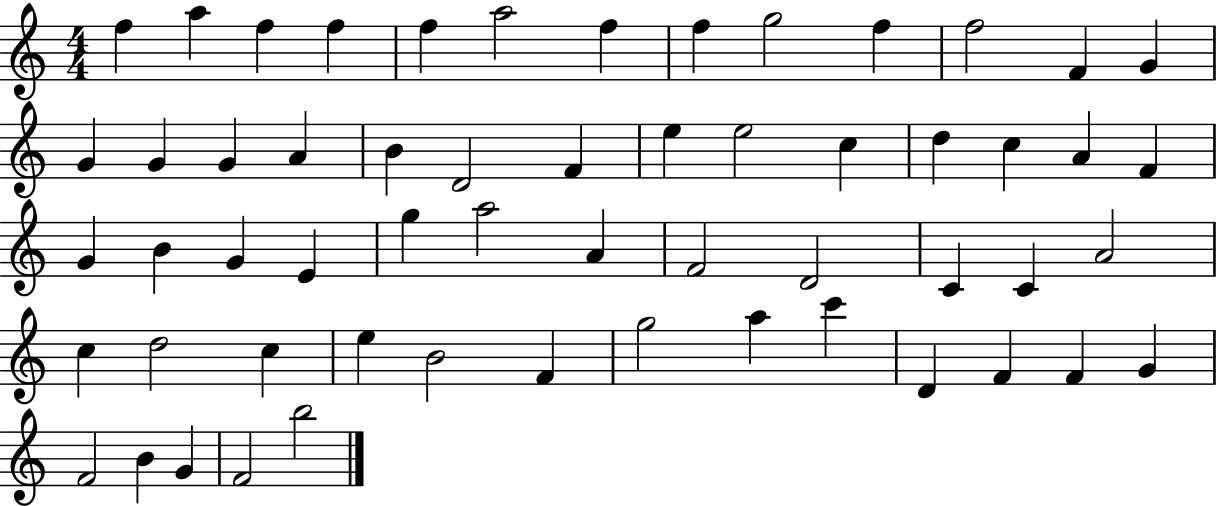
{
  \clef treble
  \numericTimeSignature
  \time 4/4
  \key c \major
  f''4 a''4 f''4 f''4 | f''4 a''2 f''4 | f''4 g''2 f''4 | f''2 f'4 g'4 | \break g'4 g'4 g'4 a'4 | b'4 d'2 f'4 | e''4 e''2 c''4 | d''4 c''4 a'4 f'4 | \break g'4 b'4 g'4 e'4 | g''4 a''2 a'4 | f'2 d'2 | c'4 c'4 a'2 | \break c''4 d''2 c''4 | e''4 b'2 f'4 | g''2 a''4 c'''4 | d'4 f'4 f'4 g'4 | \break f'2 b'4 g'4 | f'2 b''2 | \bar "|."
}